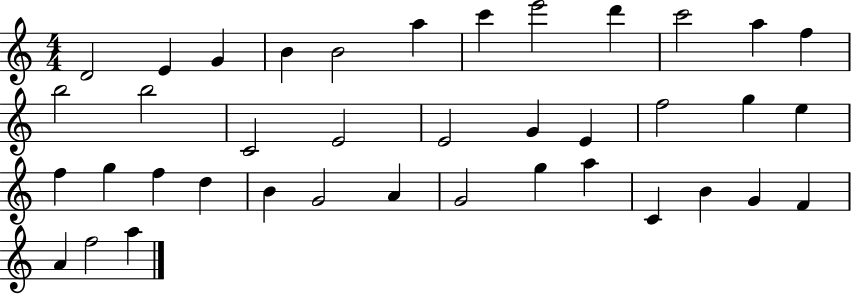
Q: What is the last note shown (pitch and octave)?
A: A5